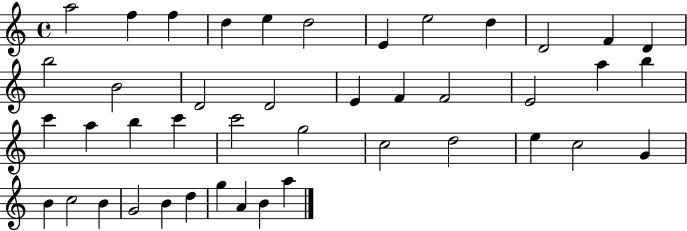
{
  \clef treble
  \time 4/4
  \defaultTimeSignature
  \key c \major
  a''2 f''4 f''4 | d''4 e''4 d''2 | e'4 e''2 d''4 | d'2 f'4 d'4 | \break b''2 b'2 | d'2 d'2 | e'4 f'4 f'2 | e'2 a''4 b''4 | \break c'''4 a''4 b''4 c'''4 | c'''2 g''2 | c''2 d''2 | e''4 c''2 g'4 | \break b'4 c''2 b'4 | g'2 b'4 d''4 | g''4 a'4 b'4 a''4 | \bar "|."
}